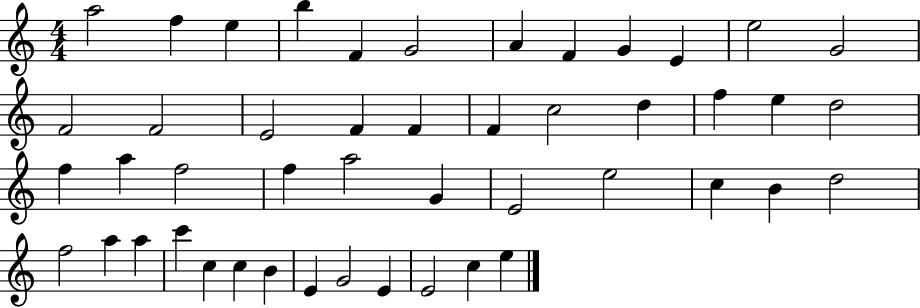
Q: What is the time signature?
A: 4/4